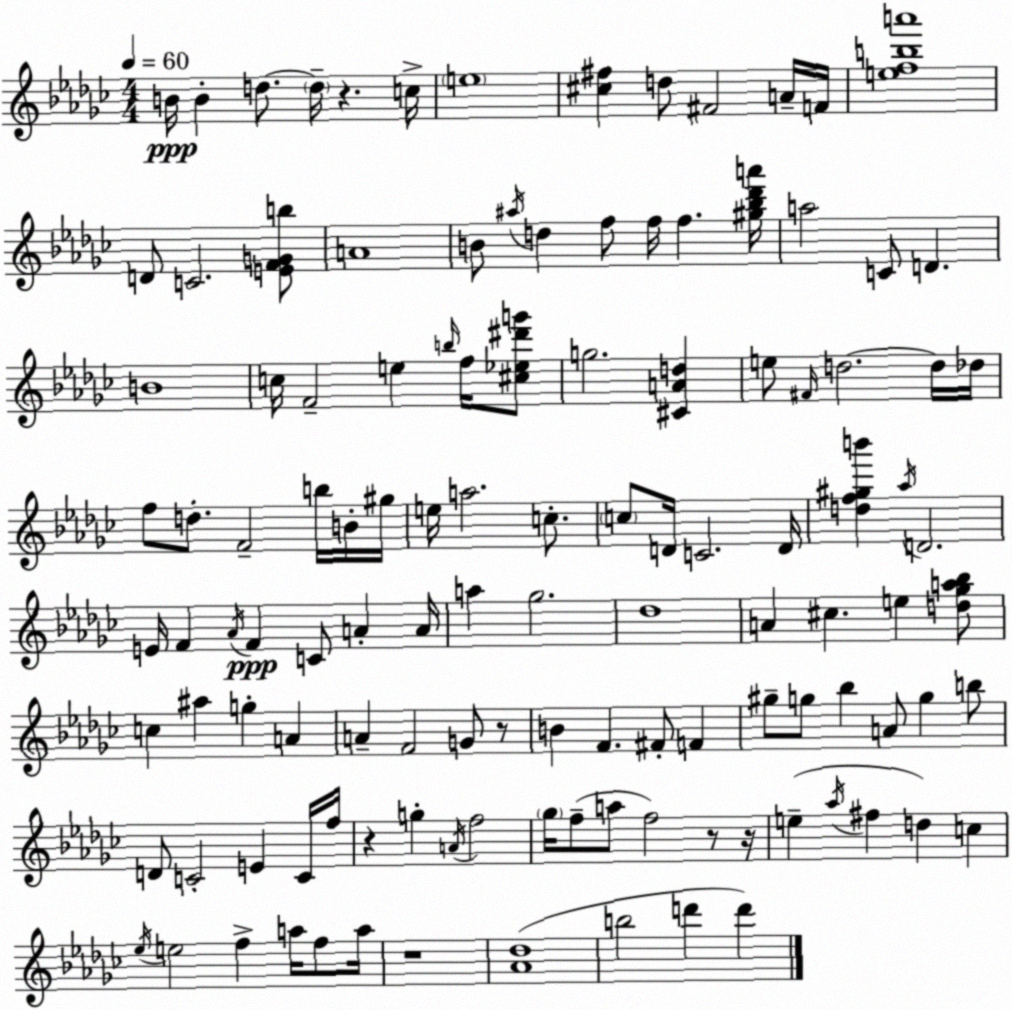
X:1
T:
M:4/4
L:1/8
Q:1/4=60
K:Ebm
!ppp!=B/2 .=B2 =d3/2- !tenuto!=d/2 z3 !accent!=c/2 | =e8 | [^c^f]2 =d ^F4 !tenuto!=A/2 =F/2 | [=ef=b=a']8 |
=D =C6 [=EF=G=b] | =A8 | =B {/^a/2} =d2 f f/2 f3 [^g_b_d'=a']/2 | =a4 =C =D3 |
=B8 | =c/2 !tenuto!F4 =e2 {=b/2} f/2 [^c_e^d'=g'] | =g6 [^C=A=d]2 | =e {^F/2} =d6- =d/2 _d/2 |
f .=d3/2 !tenuto!F4 =b/2 .=B/2 ^g/2 | =e/2 =a6 .=c3/2 | =c =D/2 =C6 =D/2 | [=df^g=b']2 {/a/2} =D6 |
=E/2 F2 {/A/2} !ppp!F2 =C .=A2 =A/2 | =a2 g6 | d8 | =A2 ^c3 =e2 [=dg=ab] |
=c2 ^a2 .=g2 =A2 | !tenuto!=A2 F4 =G z | =B2 F3 .^F =F2 | !tenuto!^g =g b2 =A =g2 =b |
=D .=C4 =E2 =C/2 f/2 | z2 .=g2 {/=A/2} f4 | g/2 (!tenuto!f =a f4) z z/2 | (!tenuto!=e2 {/a/2} ^f2 =d2) =c2 |
{/e/2} =e4 !accent!f2 =a/2 f =a/2 | z8 | ([Ad]8 | =b4 =d'2 =d'2) |]